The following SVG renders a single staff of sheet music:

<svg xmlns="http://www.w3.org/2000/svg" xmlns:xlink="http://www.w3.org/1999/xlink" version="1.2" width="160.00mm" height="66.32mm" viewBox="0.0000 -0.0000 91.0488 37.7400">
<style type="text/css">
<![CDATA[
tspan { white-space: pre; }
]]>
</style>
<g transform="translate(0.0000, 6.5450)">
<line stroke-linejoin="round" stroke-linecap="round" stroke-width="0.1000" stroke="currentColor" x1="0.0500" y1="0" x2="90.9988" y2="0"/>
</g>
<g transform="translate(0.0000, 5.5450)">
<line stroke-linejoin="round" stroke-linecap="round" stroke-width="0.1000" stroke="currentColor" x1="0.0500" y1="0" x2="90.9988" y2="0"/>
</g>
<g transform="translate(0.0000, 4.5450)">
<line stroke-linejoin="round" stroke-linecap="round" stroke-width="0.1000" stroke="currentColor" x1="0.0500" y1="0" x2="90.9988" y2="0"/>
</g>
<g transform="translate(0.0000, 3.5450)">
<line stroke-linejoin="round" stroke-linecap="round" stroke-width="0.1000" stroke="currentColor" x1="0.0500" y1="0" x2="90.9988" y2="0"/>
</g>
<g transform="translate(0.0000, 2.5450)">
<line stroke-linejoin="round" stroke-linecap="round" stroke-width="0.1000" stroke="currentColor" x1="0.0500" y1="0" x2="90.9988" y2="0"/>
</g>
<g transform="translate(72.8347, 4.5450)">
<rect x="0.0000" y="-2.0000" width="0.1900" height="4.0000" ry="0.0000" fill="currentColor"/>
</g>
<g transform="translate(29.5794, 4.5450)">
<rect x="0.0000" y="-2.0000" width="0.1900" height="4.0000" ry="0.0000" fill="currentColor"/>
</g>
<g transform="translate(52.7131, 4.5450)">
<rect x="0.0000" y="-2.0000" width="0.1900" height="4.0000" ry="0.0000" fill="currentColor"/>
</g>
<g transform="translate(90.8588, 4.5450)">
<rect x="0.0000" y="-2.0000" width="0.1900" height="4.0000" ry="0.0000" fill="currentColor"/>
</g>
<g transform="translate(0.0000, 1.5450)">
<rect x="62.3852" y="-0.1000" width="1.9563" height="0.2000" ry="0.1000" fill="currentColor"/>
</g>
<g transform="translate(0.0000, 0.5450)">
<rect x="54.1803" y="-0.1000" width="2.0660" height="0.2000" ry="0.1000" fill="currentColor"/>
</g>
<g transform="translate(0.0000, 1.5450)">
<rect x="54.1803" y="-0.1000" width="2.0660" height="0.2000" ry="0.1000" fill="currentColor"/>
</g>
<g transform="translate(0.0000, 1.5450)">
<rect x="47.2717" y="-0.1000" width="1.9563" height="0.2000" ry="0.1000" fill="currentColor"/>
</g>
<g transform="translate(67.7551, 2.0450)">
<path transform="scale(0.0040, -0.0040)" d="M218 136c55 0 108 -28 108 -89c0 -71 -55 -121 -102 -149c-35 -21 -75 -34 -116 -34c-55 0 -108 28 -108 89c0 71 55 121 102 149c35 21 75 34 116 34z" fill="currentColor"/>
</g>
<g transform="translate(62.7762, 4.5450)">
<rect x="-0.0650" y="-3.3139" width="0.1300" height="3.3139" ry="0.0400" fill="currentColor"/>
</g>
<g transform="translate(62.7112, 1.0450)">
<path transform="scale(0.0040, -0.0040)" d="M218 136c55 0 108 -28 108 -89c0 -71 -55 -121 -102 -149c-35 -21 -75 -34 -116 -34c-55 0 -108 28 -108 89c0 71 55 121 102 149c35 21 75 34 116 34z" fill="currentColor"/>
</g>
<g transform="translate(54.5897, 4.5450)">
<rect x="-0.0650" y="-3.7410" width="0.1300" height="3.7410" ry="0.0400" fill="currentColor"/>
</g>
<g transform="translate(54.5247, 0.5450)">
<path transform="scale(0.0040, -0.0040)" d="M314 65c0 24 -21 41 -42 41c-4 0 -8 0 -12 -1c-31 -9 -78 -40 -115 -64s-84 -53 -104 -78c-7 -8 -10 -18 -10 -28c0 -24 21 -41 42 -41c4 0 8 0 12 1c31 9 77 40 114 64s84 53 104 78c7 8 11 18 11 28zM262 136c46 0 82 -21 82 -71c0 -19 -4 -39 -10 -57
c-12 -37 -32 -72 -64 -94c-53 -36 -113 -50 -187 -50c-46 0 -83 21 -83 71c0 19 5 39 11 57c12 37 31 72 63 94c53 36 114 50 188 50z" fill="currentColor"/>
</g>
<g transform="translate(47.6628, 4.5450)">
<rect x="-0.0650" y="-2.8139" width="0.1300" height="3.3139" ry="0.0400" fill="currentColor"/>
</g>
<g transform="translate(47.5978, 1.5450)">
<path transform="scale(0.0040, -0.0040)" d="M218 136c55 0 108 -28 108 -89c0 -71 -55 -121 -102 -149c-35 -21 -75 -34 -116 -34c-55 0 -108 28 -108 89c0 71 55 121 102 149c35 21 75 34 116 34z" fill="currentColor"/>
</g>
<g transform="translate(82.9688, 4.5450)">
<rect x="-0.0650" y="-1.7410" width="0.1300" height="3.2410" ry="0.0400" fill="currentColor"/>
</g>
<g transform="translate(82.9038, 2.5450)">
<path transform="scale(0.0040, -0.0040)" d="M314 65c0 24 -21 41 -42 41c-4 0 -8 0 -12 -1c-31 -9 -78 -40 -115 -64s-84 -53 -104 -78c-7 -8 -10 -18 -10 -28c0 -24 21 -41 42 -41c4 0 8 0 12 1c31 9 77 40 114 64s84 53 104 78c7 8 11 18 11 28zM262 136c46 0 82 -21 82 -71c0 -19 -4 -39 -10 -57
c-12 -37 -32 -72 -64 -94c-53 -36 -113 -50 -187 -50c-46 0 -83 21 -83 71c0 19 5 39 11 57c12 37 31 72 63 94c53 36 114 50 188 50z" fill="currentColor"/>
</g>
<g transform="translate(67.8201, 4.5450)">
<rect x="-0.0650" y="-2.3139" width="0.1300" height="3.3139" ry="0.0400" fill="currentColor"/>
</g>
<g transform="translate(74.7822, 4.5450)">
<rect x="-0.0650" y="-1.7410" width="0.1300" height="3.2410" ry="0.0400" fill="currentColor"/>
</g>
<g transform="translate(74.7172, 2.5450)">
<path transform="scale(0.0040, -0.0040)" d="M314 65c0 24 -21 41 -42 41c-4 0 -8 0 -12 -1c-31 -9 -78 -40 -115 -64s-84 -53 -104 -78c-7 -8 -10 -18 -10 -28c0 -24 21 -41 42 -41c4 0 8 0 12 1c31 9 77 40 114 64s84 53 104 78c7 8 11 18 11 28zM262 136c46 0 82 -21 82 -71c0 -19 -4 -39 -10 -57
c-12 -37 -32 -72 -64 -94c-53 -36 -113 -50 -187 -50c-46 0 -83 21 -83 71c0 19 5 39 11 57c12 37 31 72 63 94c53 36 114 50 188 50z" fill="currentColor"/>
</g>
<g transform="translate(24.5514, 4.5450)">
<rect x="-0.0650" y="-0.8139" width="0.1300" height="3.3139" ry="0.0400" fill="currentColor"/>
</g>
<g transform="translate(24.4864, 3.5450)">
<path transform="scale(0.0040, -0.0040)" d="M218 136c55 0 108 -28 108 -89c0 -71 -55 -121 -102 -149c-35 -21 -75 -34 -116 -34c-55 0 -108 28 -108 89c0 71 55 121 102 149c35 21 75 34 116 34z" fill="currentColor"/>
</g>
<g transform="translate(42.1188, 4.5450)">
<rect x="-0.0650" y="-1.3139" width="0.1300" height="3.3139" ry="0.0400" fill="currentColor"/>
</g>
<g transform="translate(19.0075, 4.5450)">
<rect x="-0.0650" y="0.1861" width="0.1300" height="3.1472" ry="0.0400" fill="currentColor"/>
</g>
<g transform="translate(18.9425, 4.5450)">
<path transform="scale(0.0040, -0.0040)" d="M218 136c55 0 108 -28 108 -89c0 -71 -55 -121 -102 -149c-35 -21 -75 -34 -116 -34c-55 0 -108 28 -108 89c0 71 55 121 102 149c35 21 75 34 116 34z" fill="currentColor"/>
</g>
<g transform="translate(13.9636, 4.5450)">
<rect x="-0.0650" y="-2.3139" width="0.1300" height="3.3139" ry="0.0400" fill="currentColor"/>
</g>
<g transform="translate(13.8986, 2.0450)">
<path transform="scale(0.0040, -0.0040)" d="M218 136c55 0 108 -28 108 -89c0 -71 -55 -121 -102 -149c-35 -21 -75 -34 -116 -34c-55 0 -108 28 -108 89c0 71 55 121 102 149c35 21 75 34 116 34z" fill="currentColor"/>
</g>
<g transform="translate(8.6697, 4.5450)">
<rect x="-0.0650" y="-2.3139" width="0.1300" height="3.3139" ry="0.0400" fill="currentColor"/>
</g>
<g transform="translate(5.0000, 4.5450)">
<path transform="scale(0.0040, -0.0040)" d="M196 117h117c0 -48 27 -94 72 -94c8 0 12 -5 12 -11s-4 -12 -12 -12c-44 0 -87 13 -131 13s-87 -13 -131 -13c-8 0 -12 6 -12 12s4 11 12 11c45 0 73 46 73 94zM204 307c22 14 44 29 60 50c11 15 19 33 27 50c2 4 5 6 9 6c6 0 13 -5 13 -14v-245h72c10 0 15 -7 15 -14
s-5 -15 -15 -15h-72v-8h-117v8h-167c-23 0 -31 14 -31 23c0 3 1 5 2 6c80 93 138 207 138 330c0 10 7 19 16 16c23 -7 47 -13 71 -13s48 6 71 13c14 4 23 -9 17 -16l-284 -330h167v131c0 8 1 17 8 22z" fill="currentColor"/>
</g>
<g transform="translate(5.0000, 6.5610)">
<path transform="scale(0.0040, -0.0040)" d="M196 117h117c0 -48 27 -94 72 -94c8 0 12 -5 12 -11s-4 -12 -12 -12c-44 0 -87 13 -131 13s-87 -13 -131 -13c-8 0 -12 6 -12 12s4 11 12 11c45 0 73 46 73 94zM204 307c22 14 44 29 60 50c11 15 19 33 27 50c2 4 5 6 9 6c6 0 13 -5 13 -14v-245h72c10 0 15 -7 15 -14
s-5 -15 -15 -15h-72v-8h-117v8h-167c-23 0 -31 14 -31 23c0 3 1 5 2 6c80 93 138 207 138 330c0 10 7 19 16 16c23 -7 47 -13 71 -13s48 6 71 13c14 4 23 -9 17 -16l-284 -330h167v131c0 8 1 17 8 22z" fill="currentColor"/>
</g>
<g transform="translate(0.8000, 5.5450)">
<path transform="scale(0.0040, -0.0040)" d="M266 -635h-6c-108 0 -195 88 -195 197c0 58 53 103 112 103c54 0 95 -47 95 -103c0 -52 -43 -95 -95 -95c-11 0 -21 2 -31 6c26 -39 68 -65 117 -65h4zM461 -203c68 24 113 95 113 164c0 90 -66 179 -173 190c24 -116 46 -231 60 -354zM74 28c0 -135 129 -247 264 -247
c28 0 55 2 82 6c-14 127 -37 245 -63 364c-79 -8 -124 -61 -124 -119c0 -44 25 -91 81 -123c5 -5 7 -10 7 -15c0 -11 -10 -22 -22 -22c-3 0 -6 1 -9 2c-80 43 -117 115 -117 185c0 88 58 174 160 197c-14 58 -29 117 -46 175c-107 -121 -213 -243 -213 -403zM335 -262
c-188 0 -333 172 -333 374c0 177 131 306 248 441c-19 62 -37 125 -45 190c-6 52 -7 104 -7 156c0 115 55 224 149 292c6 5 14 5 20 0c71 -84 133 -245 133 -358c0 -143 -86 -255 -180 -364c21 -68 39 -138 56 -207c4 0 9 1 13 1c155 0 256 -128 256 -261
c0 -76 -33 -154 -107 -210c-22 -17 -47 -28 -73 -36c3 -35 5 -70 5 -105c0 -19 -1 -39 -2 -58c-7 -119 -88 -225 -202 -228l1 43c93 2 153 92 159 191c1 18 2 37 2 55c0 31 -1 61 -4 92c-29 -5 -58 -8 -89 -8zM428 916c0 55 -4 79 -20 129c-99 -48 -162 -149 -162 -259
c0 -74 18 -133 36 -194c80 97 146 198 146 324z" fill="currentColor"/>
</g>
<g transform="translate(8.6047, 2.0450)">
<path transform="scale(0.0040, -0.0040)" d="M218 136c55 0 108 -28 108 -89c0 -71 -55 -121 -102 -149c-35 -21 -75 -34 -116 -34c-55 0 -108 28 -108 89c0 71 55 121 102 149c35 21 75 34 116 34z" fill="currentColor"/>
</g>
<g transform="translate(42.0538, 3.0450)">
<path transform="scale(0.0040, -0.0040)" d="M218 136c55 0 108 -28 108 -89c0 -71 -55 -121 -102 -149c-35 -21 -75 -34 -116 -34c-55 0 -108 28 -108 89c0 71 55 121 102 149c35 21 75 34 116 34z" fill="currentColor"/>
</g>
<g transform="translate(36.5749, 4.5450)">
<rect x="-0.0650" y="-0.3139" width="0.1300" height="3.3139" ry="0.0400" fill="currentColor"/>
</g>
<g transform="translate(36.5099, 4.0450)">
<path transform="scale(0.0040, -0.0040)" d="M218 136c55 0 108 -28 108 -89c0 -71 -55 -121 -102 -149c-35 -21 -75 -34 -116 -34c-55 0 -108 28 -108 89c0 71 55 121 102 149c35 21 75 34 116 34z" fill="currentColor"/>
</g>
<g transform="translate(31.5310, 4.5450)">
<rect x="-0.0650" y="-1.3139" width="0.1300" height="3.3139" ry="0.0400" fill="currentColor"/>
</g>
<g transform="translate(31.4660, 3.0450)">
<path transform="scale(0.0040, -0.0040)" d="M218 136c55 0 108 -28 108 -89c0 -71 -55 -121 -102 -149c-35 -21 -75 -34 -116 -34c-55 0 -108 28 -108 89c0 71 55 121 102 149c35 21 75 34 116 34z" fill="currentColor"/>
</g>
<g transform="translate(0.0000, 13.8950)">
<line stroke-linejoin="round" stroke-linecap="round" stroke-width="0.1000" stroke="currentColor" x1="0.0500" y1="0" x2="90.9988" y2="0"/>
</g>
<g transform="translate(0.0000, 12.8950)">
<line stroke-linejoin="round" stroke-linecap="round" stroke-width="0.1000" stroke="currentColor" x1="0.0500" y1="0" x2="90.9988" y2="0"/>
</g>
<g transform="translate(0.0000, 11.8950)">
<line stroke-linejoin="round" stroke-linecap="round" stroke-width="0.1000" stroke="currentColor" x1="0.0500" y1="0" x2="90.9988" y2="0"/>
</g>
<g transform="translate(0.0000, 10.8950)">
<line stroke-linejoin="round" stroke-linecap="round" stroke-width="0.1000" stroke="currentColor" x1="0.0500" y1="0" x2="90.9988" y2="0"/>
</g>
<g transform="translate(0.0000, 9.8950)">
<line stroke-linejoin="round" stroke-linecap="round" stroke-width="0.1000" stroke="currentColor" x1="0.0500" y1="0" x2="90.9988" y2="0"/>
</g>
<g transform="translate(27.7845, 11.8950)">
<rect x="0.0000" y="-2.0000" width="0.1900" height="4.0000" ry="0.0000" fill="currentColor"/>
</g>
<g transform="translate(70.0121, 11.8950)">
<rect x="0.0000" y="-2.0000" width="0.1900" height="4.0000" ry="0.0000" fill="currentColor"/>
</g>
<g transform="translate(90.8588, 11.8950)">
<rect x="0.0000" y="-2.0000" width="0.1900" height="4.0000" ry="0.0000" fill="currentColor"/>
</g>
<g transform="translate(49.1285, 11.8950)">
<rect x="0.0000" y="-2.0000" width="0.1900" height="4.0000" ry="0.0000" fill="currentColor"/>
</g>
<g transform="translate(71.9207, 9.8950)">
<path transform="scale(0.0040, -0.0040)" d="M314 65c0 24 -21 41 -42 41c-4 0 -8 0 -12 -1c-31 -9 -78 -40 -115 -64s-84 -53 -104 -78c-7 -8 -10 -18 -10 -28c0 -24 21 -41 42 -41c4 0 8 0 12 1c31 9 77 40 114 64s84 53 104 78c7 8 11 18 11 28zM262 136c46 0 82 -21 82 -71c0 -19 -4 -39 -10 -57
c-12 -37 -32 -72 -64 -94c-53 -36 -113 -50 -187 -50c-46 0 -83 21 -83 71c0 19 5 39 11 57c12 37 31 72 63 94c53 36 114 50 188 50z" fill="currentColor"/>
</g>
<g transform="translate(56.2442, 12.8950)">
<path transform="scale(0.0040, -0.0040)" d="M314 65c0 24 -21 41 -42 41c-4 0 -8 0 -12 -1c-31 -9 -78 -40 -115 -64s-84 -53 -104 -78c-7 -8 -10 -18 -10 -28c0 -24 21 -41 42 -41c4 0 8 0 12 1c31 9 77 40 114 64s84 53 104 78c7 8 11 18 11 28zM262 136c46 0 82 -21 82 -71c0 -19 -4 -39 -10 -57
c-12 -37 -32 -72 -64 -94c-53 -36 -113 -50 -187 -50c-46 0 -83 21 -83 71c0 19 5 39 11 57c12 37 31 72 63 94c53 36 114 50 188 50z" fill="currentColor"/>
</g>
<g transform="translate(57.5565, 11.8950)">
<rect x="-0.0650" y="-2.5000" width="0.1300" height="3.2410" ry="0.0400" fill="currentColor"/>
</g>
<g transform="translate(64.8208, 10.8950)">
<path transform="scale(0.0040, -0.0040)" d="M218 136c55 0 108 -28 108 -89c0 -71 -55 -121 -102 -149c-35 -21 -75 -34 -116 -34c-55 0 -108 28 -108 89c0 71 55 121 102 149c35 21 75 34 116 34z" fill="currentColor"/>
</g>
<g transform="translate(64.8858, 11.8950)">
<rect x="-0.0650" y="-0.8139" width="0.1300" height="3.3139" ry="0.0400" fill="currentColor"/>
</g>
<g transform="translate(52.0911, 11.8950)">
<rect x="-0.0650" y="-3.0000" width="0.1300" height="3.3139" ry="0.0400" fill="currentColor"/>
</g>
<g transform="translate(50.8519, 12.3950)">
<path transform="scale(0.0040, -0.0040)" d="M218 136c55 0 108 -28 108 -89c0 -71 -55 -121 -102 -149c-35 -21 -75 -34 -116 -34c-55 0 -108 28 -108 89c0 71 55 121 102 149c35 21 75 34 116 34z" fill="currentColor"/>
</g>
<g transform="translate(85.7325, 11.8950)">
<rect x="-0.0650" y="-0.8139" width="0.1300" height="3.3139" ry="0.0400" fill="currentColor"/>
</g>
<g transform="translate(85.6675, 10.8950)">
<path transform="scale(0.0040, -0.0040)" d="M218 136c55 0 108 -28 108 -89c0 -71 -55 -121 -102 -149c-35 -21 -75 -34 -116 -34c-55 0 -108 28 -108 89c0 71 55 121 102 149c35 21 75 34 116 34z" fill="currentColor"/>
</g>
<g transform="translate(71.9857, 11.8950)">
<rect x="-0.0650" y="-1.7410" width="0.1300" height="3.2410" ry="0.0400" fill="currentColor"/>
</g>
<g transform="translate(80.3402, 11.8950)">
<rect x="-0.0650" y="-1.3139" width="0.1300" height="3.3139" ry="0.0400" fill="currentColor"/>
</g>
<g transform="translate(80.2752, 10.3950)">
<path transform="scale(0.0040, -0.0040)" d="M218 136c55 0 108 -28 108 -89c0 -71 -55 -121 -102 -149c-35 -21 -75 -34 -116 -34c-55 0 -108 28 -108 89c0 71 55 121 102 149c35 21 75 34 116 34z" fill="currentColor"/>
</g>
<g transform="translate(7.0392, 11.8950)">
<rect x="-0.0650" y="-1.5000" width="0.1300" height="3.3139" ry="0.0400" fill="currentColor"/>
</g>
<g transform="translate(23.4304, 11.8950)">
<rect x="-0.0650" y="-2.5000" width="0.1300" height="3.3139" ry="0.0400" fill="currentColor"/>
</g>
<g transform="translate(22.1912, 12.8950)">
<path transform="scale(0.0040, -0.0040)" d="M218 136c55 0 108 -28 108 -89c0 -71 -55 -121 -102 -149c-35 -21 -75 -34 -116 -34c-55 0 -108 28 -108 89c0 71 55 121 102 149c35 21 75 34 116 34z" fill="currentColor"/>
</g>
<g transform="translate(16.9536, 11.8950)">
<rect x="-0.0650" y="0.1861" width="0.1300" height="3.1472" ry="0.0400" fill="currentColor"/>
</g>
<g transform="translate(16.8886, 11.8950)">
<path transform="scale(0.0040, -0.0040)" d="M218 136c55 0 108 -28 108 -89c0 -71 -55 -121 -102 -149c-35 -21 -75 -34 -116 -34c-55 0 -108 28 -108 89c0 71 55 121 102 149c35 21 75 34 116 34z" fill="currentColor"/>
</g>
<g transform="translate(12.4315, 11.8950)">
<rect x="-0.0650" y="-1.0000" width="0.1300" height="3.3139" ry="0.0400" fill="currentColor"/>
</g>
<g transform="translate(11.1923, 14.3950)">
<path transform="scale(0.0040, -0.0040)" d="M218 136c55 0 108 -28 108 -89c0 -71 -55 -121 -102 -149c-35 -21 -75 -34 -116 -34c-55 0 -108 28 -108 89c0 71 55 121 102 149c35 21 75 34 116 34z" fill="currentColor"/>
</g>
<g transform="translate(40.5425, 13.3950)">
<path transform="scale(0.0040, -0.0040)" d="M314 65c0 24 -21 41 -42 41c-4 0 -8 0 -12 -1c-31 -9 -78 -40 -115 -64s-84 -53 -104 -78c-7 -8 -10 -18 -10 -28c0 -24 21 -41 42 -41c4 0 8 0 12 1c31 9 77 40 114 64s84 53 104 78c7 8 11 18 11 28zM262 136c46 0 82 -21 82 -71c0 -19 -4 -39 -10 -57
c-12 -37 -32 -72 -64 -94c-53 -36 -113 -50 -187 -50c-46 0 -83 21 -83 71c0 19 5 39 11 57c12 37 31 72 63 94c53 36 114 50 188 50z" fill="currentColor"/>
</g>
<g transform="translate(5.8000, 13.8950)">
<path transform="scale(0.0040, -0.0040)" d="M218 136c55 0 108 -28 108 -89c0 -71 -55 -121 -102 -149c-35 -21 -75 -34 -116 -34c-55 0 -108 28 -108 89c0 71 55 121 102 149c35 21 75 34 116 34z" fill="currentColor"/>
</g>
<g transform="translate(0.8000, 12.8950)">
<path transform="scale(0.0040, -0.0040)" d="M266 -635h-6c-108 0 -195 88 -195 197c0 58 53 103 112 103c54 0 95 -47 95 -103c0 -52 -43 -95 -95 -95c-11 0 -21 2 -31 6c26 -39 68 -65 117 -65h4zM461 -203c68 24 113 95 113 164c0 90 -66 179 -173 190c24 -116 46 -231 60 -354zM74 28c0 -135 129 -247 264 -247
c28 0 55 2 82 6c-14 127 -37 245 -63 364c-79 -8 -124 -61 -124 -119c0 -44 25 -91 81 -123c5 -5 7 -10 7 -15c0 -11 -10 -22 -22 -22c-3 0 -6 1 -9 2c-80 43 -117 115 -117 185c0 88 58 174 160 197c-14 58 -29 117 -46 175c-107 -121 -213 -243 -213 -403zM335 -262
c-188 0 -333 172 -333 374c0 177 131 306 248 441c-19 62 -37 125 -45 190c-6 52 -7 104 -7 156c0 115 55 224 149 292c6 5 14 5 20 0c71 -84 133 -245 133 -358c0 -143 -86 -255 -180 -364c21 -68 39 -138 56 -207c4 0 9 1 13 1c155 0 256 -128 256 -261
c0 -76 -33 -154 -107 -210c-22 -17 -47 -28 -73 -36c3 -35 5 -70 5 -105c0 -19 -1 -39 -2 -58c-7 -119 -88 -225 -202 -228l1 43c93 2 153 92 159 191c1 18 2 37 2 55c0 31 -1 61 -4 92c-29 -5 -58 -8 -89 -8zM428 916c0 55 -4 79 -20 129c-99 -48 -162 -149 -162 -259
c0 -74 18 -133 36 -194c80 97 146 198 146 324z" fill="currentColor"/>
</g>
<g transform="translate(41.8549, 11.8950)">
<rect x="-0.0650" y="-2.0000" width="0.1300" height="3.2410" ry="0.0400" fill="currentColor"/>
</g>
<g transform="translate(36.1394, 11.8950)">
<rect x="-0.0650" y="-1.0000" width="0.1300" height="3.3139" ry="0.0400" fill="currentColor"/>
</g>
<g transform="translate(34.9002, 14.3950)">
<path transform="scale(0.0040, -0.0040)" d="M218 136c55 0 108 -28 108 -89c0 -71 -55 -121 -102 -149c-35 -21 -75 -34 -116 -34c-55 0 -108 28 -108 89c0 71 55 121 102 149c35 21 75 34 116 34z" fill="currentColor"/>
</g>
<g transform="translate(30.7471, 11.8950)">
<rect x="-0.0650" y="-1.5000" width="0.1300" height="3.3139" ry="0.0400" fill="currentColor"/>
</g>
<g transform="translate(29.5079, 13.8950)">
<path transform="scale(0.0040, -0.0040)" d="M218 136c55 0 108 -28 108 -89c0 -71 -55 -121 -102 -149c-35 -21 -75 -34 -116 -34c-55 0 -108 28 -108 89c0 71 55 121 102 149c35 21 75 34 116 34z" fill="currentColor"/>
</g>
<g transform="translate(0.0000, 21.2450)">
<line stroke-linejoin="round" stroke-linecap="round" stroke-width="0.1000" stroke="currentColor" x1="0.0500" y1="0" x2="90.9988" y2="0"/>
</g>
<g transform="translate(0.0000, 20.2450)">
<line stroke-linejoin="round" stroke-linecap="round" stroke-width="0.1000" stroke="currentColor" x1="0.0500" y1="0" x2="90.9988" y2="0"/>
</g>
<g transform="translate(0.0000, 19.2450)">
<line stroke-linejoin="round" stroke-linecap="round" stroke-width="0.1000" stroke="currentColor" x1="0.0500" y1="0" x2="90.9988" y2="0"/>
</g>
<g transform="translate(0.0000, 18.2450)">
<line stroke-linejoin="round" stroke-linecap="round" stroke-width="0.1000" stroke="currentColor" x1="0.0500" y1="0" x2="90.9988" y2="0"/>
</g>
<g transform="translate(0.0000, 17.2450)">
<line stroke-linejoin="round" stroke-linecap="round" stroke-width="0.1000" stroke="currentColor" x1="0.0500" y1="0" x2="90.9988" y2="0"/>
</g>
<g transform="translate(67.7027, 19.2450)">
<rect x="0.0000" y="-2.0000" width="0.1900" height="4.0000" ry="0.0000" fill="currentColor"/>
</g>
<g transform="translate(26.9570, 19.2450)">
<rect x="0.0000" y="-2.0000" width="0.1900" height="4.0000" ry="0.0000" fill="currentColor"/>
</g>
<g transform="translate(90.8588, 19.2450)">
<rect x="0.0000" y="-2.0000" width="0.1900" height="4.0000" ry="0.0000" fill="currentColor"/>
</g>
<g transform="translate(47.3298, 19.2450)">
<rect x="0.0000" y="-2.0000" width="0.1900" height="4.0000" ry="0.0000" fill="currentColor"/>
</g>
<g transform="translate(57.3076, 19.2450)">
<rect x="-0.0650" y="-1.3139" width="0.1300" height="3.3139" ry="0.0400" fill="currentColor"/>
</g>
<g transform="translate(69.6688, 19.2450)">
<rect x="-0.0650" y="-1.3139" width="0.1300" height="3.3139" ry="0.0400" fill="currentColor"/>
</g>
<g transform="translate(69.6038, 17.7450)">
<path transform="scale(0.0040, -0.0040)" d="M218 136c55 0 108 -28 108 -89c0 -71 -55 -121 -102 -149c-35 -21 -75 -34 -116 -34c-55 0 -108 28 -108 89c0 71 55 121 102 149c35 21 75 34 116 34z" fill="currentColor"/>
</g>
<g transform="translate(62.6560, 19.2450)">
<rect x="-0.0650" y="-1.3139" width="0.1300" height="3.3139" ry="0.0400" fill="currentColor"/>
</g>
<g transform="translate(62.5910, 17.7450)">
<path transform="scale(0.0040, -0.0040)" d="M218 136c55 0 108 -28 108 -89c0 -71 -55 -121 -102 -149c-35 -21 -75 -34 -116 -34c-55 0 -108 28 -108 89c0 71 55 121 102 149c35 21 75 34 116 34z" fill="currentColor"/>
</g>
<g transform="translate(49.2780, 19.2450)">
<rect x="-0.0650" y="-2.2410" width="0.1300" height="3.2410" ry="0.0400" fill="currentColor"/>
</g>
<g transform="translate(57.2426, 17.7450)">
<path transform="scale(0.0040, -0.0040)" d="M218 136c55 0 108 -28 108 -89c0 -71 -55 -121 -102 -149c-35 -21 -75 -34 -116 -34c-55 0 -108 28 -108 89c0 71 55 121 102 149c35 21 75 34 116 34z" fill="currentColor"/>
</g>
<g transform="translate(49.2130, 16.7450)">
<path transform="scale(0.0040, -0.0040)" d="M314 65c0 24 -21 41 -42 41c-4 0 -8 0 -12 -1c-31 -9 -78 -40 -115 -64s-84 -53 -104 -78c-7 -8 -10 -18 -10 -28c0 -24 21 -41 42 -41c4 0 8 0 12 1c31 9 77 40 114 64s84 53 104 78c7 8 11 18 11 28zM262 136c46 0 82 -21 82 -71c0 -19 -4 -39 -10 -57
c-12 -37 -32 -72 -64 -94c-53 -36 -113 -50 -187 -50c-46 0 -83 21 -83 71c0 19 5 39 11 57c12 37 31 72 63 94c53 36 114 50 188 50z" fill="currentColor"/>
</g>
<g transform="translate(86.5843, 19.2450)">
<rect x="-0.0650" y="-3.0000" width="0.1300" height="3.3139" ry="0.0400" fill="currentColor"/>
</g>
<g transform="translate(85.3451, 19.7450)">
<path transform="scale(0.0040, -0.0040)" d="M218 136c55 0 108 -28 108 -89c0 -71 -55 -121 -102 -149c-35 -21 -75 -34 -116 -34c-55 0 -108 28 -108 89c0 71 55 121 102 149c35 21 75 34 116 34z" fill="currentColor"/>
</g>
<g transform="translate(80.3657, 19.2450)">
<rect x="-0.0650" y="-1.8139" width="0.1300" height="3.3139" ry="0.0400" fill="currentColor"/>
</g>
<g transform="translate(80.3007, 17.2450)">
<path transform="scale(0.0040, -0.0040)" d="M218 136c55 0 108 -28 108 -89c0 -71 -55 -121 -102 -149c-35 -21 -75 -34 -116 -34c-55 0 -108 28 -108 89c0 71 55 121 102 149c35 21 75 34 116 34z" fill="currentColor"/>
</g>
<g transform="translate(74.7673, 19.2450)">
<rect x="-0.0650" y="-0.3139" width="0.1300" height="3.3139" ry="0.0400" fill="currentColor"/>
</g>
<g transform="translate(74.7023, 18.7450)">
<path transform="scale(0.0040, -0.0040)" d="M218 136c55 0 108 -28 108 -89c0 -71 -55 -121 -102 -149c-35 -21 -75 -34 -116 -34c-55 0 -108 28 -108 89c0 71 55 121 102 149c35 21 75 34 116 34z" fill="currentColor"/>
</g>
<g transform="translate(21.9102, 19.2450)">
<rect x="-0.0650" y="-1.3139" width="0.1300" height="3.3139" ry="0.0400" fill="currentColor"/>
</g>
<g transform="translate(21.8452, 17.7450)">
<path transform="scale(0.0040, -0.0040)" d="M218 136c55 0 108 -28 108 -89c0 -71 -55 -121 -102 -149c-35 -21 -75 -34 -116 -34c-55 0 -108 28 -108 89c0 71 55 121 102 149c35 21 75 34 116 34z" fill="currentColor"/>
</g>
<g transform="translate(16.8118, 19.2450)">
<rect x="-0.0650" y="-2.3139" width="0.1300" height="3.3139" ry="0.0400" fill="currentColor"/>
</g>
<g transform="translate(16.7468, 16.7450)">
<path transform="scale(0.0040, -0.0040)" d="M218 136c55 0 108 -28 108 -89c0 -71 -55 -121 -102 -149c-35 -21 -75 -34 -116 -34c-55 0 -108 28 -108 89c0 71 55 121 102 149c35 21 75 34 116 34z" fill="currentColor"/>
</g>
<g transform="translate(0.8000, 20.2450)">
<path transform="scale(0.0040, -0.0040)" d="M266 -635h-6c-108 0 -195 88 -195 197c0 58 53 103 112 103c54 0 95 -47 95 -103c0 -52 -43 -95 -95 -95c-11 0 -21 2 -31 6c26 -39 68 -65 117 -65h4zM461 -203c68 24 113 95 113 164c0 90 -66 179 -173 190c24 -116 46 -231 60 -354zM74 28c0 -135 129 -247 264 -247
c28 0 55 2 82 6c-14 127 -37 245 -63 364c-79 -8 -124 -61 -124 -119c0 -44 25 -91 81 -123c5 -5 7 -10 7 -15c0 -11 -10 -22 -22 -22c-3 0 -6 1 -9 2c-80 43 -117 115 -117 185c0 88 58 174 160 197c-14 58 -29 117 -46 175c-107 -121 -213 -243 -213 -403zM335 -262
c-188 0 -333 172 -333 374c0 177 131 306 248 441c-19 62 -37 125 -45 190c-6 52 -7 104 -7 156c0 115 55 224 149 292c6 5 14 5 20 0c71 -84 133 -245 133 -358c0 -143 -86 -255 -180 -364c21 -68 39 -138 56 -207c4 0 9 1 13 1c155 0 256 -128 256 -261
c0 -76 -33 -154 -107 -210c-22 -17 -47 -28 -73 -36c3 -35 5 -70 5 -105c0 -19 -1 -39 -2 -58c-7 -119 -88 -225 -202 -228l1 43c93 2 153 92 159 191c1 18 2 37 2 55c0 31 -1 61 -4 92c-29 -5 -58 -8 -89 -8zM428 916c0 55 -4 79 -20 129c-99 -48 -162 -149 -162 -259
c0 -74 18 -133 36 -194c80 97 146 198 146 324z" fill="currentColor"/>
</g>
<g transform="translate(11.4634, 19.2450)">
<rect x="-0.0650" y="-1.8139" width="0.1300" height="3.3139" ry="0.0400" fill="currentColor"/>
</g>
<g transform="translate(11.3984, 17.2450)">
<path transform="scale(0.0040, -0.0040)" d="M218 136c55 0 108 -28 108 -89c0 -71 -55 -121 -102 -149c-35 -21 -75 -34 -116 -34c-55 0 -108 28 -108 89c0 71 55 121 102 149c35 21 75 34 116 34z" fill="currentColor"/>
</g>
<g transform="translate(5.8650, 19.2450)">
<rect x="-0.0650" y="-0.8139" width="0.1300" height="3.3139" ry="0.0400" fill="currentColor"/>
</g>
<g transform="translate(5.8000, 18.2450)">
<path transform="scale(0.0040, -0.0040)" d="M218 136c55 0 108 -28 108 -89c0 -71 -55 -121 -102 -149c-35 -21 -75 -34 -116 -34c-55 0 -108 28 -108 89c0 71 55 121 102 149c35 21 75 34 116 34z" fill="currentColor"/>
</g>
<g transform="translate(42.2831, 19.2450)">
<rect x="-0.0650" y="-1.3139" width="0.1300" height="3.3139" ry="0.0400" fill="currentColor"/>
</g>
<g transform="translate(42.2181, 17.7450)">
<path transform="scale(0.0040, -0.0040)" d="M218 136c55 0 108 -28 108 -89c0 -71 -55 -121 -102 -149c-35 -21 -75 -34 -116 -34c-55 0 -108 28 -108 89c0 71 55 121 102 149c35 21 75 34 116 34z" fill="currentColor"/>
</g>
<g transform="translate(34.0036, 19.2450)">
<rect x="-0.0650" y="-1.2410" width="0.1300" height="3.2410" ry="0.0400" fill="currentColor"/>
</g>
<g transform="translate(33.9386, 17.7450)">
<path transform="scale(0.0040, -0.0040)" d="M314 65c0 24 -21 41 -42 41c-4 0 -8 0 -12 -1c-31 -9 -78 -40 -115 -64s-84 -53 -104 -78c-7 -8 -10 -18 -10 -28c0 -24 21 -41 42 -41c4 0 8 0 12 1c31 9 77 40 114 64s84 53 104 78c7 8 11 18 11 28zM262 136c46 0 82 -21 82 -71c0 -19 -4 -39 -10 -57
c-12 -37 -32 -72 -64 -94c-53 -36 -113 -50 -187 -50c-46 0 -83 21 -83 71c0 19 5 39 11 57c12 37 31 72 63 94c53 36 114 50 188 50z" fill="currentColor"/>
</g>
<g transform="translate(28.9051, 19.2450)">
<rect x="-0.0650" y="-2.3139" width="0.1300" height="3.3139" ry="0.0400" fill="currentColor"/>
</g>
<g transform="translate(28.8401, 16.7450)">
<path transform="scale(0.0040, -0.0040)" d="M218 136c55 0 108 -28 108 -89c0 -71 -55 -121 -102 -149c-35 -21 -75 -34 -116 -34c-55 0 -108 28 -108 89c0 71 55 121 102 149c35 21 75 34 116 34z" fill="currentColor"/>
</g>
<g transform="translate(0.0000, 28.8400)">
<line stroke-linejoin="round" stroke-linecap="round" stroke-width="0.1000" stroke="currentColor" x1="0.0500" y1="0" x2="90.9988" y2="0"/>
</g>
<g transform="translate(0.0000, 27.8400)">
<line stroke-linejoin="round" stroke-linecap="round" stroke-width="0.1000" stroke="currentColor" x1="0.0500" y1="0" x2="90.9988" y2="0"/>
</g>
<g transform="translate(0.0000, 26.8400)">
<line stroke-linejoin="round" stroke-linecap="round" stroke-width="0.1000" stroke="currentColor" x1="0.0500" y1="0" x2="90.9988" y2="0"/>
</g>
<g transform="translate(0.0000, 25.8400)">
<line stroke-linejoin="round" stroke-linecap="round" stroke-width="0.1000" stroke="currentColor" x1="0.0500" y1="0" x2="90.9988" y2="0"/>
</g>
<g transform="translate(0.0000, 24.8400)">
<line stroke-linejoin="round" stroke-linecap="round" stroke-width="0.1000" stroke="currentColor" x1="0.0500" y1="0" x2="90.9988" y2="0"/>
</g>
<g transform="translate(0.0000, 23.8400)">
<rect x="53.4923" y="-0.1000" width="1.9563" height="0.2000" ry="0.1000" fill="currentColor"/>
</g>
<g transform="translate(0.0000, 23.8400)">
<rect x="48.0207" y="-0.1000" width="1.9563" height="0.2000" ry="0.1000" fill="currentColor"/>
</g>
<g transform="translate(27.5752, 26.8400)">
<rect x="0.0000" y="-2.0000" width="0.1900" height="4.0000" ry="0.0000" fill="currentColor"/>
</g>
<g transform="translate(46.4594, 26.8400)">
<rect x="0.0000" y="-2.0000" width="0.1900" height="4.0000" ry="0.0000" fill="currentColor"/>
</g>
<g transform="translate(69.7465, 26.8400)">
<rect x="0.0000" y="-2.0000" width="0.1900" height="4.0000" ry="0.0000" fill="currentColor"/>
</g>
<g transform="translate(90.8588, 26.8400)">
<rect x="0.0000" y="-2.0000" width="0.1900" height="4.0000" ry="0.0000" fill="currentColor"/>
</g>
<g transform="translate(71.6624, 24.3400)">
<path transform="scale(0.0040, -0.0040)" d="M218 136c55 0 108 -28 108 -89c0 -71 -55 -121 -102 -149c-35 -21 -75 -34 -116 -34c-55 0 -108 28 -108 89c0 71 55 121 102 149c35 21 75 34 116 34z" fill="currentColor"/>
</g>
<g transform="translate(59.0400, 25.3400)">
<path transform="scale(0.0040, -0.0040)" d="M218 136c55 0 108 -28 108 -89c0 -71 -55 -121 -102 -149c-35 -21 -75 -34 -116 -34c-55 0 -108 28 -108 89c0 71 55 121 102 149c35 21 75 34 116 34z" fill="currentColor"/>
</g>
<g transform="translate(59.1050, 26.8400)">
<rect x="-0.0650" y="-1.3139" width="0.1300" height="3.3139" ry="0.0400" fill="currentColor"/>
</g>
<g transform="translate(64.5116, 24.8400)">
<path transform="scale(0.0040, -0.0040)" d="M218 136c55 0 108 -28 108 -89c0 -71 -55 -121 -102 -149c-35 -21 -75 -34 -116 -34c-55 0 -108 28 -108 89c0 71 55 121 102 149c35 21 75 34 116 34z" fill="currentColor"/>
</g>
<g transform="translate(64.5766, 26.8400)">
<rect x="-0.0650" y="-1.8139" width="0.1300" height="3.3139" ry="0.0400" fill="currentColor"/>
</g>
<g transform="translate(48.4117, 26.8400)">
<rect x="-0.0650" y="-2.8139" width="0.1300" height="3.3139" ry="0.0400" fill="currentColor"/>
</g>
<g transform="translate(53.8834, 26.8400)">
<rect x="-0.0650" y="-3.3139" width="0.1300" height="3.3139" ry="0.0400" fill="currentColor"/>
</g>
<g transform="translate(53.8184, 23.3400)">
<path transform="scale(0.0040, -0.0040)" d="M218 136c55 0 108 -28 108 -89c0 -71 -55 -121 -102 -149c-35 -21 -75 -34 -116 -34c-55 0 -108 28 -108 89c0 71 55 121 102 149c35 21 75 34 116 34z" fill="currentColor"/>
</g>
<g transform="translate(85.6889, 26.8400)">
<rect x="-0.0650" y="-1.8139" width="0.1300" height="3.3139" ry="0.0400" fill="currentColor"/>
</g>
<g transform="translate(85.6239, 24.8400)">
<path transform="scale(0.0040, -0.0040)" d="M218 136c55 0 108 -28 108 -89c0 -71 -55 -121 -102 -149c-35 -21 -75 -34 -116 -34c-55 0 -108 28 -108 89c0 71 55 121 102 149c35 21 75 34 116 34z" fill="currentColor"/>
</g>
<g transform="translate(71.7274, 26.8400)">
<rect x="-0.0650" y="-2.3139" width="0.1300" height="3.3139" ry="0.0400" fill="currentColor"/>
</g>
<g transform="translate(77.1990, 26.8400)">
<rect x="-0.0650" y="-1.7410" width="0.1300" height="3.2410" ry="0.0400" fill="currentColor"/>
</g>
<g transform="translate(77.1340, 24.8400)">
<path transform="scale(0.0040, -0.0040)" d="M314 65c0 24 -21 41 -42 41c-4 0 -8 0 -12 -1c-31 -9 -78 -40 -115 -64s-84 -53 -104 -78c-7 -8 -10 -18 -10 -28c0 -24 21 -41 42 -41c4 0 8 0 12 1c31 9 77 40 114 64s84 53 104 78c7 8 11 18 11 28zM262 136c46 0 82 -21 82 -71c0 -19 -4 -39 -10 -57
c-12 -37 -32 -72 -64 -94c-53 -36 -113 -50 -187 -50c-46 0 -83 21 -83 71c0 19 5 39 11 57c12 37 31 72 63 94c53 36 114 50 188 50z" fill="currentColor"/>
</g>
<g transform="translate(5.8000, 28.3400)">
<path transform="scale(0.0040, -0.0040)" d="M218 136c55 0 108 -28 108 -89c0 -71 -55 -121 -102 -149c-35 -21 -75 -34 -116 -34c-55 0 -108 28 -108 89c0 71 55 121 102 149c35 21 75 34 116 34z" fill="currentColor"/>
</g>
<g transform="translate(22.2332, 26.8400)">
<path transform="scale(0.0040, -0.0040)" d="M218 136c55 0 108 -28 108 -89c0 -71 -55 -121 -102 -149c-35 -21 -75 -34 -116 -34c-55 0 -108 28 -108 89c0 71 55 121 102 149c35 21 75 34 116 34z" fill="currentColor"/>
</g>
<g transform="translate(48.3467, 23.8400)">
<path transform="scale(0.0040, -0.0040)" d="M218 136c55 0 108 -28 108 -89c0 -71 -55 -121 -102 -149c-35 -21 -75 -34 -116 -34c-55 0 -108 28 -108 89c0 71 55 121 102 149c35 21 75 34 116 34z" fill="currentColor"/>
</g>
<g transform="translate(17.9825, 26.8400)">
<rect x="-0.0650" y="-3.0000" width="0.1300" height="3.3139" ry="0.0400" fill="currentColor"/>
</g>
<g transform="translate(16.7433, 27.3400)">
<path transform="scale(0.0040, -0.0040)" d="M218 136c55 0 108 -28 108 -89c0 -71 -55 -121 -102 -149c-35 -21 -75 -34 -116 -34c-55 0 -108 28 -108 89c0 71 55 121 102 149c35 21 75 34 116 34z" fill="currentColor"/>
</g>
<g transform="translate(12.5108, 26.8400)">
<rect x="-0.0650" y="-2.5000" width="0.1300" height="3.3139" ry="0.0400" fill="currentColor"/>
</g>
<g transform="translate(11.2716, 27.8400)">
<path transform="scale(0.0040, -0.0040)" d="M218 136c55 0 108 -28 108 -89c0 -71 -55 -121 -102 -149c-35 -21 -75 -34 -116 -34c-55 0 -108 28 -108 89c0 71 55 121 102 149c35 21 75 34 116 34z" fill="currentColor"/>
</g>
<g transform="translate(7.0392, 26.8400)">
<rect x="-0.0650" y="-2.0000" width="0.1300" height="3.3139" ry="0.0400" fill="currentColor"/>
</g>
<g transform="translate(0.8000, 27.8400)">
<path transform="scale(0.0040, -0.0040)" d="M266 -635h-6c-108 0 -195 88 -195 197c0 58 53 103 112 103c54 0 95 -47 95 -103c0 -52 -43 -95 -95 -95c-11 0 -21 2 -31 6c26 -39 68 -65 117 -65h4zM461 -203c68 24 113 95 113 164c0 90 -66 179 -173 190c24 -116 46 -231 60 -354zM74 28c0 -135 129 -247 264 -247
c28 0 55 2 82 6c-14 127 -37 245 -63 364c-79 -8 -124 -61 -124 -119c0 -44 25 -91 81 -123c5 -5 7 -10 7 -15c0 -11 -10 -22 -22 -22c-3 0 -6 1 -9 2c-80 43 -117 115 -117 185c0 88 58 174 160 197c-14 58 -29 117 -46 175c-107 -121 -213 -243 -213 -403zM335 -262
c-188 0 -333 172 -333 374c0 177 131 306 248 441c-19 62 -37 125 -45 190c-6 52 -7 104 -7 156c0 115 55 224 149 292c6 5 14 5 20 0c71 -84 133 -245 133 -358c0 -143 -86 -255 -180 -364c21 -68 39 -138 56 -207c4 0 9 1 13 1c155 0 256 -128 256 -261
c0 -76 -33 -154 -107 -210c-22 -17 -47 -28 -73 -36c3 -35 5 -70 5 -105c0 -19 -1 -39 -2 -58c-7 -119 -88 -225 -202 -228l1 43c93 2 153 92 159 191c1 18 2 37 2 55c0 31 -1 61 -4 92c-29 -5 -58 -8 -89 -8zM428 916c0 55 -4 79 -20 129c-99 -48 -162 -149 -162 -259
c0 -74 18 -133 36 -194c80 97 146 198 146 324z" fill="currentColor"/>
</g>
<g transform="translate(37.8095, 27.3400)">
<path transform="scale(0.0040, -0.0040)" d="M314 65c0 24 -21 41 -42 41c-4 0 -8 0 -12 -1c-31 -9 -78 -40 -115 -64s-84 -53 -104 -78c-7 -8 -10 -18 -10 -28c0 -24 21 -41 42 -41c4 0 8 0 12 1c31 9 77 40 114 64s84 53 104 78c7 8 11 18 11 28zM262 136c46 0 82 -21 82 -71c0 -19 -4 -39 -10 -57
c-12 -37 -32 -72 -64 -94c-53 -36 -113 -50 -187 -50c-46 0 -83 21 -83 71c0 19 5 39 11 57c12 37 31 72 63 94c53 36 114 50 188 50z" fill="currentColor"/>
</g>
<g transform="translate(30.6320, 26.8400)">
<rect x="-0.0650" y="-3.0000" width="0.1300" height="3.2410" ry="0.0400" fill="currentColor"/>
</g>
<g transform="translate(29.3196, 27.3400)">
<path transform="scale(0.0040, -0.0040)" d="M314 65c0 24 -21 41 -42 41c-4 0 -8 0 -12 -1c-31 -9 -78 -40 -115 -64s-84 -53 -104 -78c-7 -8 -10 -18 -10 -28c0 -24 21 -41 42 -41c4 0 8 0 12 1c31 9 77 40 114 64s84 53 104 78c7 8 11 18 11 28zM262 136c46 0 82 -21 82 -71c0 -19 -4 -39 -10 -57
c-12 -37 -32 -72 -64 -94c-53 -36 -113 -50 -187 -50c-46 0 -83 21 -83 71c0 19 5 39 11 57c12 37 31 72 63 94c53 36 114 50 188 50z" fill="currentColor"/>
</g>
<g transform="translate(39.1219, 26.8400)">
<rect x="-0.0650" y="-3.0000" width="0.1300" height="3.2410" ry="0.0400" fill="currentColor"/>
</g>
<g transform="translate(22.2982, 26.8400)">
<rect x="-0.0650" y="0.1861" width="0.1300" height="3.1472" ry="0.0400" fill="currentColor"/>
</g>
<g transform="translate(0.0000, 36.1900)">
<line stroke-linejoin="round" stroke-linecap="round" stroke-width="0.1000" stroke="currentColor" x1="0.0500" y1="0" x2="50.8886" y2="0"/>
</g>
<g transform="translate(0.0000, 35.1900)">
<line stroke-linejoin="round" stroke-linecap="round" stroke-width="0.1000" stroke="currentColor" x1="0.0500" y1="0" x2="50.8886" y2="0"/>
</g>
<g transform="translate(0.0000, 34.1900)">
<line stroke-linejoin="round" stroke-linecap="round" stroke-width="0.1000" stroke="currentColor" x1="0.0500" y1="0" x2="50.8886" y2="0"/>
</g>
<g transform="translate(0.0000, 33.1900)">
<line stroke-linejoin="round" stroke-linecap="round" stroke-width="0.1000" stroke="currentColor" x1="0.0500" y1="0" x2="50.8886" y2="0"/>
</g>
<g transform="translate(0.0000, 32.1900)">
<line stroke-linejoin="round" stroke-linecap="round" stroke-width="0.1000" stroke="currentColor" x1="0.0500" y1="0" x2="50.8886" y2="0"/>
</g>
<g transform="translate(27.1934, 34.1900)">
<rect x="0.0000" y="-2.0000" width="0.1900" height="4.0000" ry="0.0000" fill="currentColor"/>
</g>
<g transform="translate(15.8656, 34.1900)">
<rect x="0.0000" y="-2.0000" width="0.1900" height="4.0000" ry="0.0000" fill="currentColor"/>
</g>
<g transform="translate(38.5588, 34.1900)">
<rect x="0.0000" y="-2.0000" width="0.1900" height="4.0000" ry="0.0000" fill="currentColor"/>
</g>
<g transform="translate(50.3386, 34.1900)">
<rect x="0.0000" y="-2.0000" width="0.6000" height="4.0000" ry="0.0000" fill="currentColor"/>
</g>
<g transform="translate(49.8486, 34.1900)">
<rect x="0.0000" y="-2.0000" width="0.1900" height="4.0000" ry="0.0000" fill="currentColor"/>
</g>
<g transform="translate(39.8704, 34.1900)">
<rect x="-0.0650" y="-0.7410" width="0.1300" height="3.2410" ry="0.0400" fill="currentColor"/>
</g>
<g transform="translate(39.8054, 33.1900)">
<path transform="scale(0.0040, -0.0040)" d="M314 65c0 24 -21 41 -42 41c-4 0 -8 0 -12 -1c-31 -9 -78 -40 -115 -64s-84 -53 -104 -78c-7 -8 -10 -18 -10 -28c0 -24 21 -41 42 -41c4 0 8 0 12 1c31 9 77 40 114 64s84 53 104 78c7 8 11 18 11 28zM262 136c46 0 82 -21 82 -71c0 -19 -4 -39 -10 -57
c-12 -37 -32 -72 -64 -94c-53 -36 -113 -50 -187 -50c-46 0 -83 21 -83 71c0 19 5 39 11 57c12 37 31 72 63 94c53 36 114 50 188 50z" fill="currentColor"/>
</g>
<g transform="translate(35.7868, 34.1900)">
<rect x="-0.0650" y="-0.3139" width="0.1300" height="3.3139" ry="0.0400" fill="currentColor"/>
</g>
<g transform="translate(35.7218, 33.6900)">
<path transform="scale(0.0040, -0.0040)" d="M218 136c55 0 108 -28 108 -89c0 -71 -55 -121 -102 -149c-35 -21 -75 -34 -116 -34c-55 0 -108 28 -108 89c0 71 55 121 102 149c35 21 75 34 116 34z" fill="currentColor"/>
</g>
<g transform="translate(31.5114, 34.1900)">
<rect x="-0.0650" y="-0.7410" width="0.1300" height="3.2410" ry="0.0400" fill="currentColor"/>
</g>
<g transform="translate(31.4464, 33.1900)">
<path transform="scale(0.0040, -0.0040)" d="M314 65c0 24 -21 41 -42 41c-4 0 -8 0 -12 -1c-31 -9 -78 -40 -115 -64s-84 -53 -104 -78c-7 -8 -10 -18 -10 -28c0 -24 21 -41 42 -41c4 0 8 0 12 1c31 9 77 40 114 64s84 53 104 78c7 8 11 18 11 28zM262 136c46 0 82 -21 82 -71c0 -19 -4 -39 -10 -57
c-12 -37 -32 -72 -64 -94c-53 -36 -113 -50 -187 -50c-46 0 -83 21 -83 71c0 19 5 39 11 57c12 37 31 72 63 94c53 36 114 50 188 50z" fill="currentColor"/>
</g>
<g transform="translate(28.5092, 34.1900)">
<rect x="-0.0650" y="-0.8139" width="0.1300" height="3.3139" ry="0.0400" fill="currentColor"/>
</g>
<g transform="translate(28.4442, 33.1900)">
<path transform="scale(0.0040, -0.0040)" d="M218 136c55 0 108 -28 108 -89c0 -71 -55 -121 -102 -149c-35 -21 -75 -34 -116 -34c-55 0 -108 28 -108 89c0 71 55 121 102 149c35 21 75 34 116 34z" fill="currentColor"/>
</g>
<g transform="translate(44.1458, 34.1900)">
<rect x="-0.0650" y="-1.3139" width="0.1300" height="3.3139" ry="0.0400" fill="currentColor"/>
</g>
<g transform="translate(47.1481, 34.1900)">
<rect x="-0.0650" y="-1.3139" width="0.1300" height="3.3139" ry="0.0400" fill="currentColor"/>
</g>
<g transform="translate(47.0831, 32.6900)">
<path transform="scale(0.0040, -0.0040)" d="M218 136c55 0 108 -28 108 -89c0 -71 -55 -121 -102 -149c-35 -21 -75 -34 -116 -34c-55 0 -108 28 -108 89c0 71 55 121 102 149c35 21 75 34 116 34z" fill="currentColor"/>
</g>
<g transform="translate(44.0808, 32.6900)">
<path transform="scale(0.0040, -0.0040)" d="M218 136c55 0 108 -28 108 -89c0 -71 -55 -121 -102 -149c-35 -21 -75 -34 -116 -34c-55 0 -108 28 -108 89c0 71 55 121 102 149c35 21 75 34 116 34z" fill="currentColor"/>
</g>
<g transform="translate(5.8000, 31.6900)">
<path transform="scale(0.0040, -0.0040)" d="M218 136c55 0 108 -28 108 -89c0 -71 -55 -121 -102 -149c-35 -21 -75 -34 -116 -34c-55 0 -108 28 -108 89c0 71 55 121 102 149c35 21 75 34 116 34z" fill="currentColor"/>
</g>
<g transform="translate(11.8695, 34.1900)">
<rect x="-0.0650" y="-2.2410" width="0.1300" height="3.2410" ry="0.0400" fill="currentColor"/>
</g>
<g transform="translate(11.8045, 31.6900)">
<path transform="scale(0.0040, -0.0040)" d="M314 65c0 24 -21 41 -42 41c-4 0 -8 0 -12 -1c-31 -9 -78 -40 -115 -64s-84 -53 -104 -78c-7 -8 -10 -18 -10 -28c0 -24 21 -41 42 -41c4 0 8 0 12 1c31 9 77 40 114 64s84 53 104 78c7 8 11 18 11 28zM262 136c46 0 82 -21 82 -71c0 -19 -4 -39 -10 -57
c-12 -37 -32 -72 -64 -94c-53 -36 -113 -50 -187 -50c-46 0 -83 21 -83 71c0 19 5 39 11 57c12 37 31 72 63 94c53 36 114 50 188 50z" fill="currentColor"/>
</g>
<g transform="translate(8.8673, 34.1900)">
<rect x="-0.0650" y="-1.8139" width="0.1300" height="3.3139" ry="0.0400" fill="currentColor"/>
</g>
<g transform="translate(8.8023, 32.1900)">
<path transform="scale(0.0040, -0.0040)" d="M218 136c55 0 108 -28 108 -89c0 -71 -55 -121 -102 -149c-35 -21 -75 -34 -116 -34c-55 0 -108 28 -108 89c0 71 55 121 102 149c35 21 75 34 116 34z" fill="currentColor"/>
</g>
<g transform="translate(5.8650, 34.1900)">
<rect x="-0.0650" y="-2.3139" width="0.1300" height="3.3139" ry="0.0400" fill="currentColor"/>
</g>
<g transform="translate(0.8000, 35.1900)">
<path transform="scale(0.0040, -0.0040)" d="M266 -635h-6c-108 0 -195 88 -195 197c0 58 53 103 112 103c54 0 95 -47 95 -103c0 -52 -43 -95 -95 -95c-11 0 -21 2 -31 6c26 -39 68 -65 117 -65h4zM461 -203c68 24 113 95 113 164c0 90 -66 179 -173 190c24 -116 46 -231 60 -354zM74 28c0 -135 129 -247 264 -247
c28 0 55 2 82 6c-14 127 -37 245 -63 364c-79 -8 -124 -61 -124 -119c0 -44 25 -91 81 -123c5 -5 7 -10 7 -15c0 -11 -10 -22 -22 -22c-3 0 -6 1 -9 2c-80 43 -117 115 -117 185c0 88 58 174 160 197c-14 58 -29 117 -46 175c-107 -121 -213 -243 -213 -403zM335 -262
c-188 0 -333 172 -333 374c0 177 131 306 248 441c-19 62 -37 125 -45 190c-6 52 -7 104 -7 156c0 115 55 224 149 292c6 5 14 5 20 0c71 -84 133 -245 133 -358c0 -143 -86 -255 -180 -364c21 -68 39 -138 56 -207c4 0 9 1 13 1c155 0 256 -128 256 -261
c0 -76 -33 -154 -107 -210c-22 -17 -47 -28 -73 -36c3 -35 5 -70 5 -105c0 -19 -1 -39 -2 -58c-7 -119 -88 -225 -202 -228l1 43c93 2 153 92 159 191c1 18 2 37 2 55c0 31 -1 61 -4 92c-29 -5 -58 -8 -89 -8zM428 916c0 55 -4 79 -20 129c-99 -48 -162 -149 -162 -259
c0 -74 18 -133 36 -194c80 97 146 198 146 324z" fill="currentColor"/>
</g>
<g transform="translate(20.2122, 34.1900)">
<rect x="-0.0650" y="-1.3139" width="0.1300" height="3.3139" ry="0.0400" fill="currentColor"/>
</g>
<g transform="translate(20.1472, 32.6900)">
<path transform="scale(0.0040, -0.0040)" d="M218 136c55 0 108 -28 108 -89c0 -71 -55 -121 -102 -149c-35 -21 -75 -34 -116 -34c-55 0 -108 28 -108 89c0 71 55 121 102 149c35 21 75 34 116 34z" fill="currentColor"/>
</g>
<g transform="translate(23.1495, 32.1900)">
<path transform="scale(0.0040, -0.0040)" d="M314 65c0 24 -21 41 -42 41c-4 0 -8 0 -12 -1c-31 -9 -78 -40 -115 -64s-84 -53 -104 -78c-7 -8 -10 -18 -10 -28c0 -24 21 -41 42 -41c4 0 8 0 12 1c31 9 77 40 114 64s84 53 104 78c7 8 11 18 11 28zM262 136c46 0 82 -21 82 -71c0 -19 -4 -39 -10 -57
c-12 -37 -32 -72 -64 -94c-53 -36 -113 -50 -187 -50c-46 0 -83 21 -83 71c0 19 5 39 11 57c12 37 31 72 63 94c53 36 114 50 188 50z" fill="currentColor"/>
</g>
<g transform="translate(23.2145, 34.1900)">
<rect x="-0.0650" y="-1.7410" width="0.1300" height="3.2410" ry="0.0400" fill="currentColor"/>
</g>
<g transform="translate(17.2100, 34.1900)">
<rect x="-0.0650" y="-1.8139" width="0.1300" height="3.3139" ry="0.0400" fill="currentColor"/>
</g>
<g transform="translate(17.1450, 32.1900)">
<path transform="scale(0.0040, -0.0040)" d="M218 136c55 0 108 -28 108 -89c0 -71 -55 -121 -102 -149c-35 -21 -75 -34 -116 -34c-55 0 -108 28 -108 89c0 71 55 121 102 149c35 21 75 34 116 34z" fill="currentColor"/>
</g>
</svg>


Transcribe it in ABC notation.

X:1
T:
M:4/4
L:1/8
K:C
g2 g2 B2 d2 | e2 c2 e2 a2 | c'4 b2 g2 | f4 f4 |
E2 D2 B2 G2 | E2 D2 F4 | A2 G4 d2 | f4 e2 d2 |
d2 f2 g2 e2 | g2 e4 e2 | g4 e2 e2 | e2 c2 f2 A2 |
F2 G2 A2 B2 | A4 A4 | a2 b2 e2 f2 | g2 f4 f2 |
g2 f2 g4 | f2 e2 f4 | d2 d4 c2 | d4 e2 e2 |]